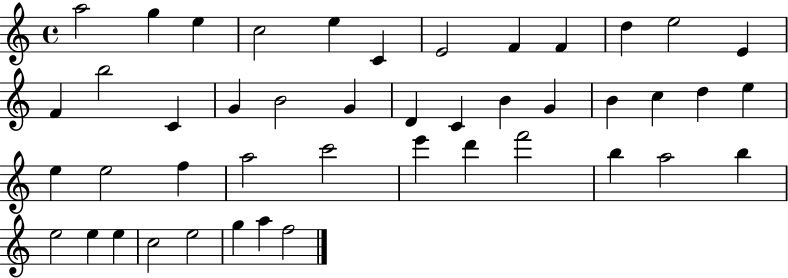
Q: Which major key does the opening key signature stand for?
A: C major